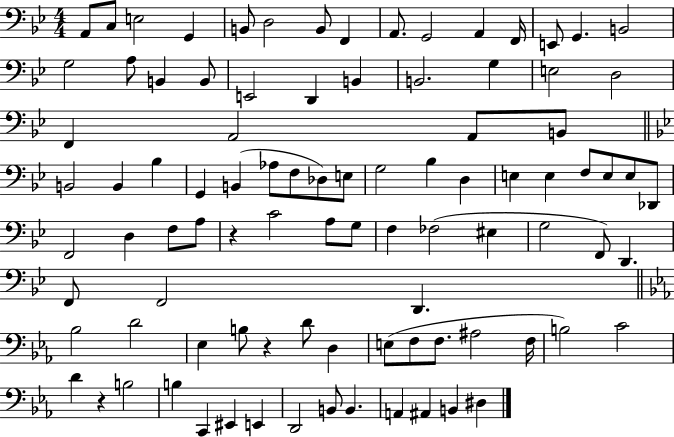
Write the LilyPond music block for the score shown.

{
  \clef bass
  \numericTimeSignature
  \time 4/4
  \key bes \major
  a,8 c8 e2 g,4 | b,8 d2 b,8 f,4 | a,8. g,2 a,4 f,16 | e,8 g,4. b,2 | \break g2 a8 b,4 b,8 | e,2 d,4 b,4 | b,2. g4 | e2 d2 | \break f,4 a,2 a,8 b,8 | \bar "||" \break \key bes \major b,2 b,4 bes4 | g,4 b,4( aes8 f8 des8) e8 | g2 bes4 d4 | e4 e4 f8 e8 e8 des,8 | \break f,2 d4 f8 a8 | r4 c'2 a8 g8 | f4 fes2( eis4 | g2 f,8) d,4. | \break f,8 f,2 d,4. | \bar "||" \break \key c \minor bes2 d'2 | ees4 b8 r4 d'8 d4 | e8( f8 f8. ais2 f16 | b2) c'2 | \break d'4 r4 b2 | b4 c,4 eis,4 e,4 | d,2 b,8 b,4. | a,4 ais,4 b,4 dis4 | \break \bar "|."
}